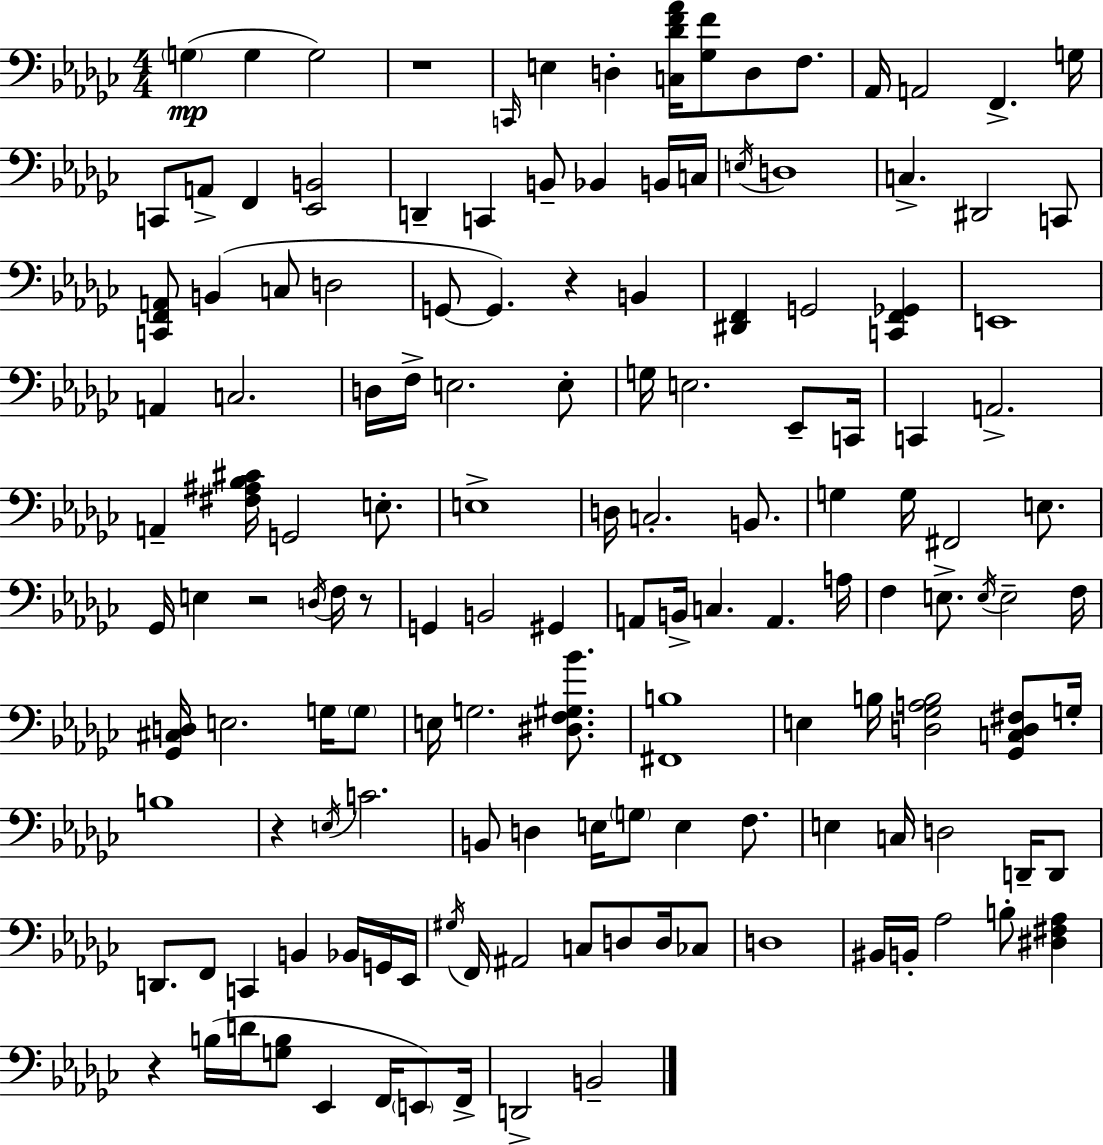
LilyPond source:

{
  \clef bass
  \numericTimeSignature
  \time 4/4
  \key ees \minor
  \parenthesize g4(\mp g4 g2) | r1 | \grace { c,16 } e4 d4-. <c des' f' aes'>16 <ges f'>8 d8 f8. | aes,16 a,2 f,4.-> g16 | \break c,8 a,8-> f,4 <ees, b,>2 | d,4-- c,4 b,8-- bes,4 b,16 c16 | \acciaccatura { e16 } d1 | c4.-> dis,2 c,8 | \break <c, f, a,>8 b,4( c8 d2 | g,8~ g,4.) r4 b,4 | <dis, f,>4 g,2 <c, f, ges,>4 | e,1 | \break a,4 c2. | d16 f16-> e2. e8-. | g16 e2. ees,8-- c,16 | c,4 a,2.-> | \break a,4-- <fis ais bes cis'>16 g,2 e8.-. | e1-> | d16 c2.-. b,8. | g4 g16 fis,2 e8. | \break ges,16 e4 r2 \acciaccatura { d16 } f16 r8 | g,4 b,2 gis,4 | a,8 b,16-> c4. a,4. a16 | f4 e8.-> \acciaccatura { e16 } e2-- f16 | \break <ges, cis d>16 e2. g16 \parenthesize g8 | e16 g2. <dis f gis bes'>8. | <fis, b>1 | e4 b16 <d ges a b>2 <ges, c d fis>8 g16-. | \break b1 | r4 \acciaccatura { e16 } c'2. | b,8 d4 e16 \parenthesize g8 e4 f8. | e4 c16 d2 d,16-- d,8 | \break d,8. f,8 c,4 b,4 bes,16 g,16 ees,16 | \acciaccatura { gis16 } f,16 ais,2 c8 d8 d16 ces8 | d1 | bis,16 b,16-. aes2 b8-. <dis fis aes>4 | \break r4 b16( d'16 <g b>8 ees,4 f,16 \parenthesize e,8) f,16-> | d,2-> b,2-- | \bar "|."
}